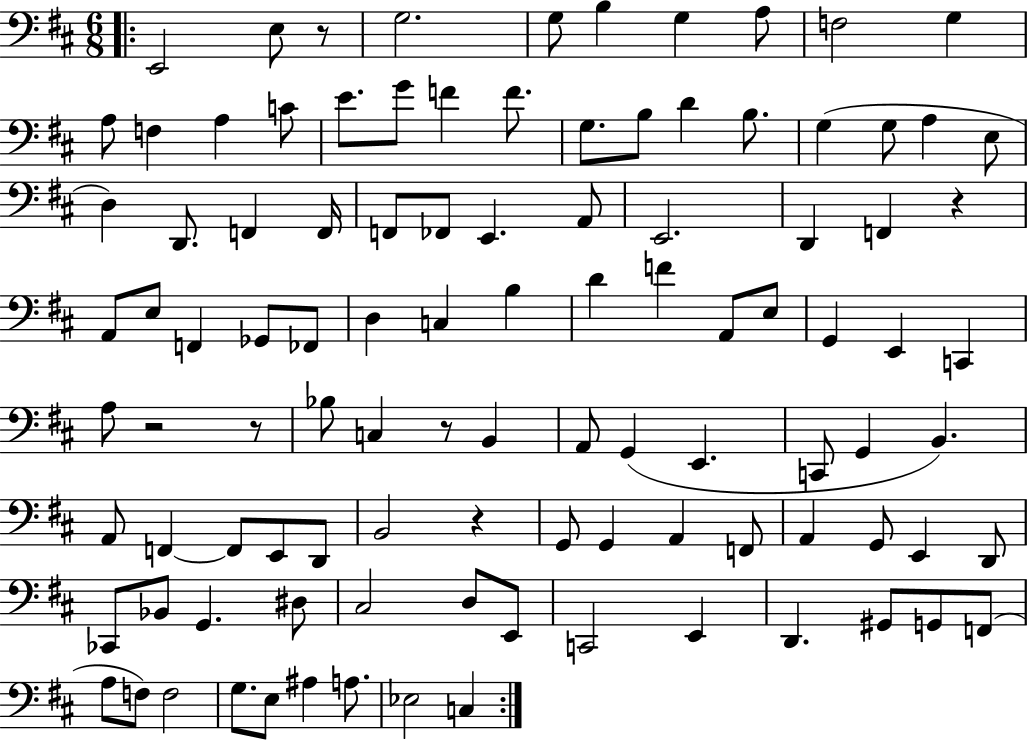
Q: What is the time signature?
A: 6/8